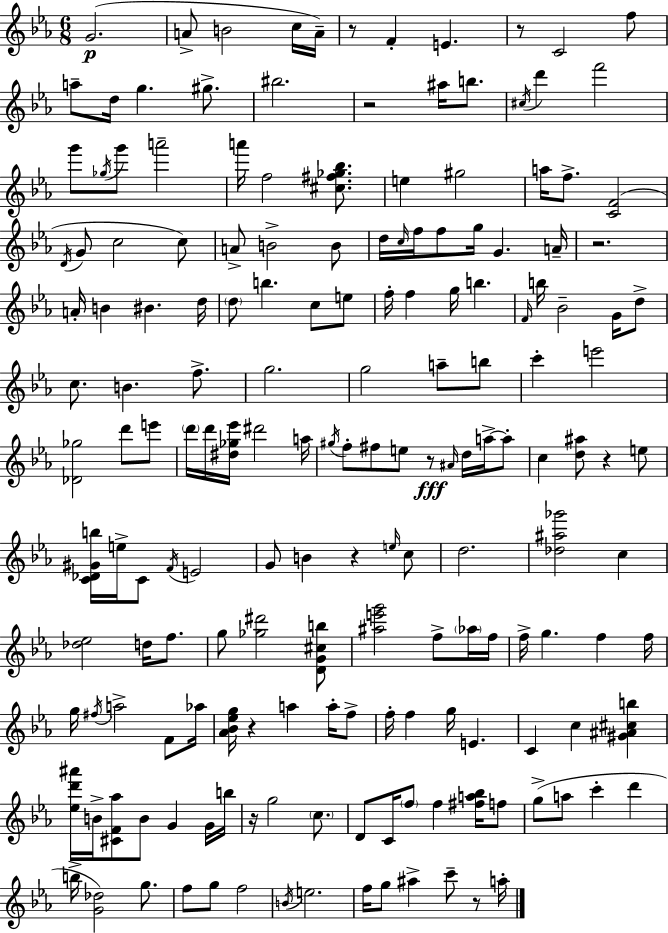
G4/h. A4/e B4/h C5/s A4/s R/e F4/q E4/q. R/e C4/h F5/e A5/e D5/s G5/q. G#5/e. B#5/h. R/h A#5/s B5/e. {C#5/s} D6/q F6/h G6/e {Gb5/s} G6/e A6/h A6/s F5/h [C#5,F#5,Gb5,Bb5]/e. E5/q G#5/h A5/s F5/e. [C4,F4]/h {D4/s} G4/e C5/h C5/e A4/e B4/h B4/e D5/s {C5/s} F5/s F5/e G5/s G4/q. A4/s R/h. A4/s B4/q B#4/q. D5/s D5/e B5/q. C5/e E5/e F5/s F5/q G5/s B5/q. {F4/s} B5/s Bb4/h G4/s D5/e C5/e. B4/q. F5/e. G5/h. G5/h A5/e B5/e C6/q E6/h [Db4,Gb5]/h D6/e E6/e D6/s D6/s [D#5,Gb5,Eb6]/s D#6/h A5/s {G#5/s} F5/e F#5/e E5/e R/e {A#4/s} D5/s A5/s A5/e C5/q [D5,A#5]/e R/q E5/e [C4,Db4,G#4,B5]/s E5/s C4/e {F4/s} E4/h G4/e B4/q R/q {E5/s} C5/e D5/h. [Db5,A#5,Gb6]/h C5/q [Db5,Eb5]/h D5/s F5/e. G5/e [Gb5,D#6]/h [D4,G4,C#5,B5]/e [A#5,E6,G6]/h F5/e Ab5/s F5/s F5/s G5/q. F5/q F5/s G5/s {F#5/s} A5/h F4/e Ab5/s [Ab4,Bb4,Eb5,G5]/s R/q A5/q A5/s F5/e F5/s F5/q G5/s E4/q. C4/q C5/q [G#4,A#4,C#5,B5]/q [Eb5,D6,A#6]/s B4/s [C#4,F4,Ab5]/e B4/e G4/q G4/s B5/s R/s G5/h C5/e. D4/e C4/s F5/e F5/q [F#5,A5,Bb5]/s F5/e G5/e A5/e C6/q D6/q B5/s [G4,Db5]/h G5/e. F5/e G5/e F5/h {B4/s} E5/h. F5/s G5/e A#5/q C6/e R/e A5/s